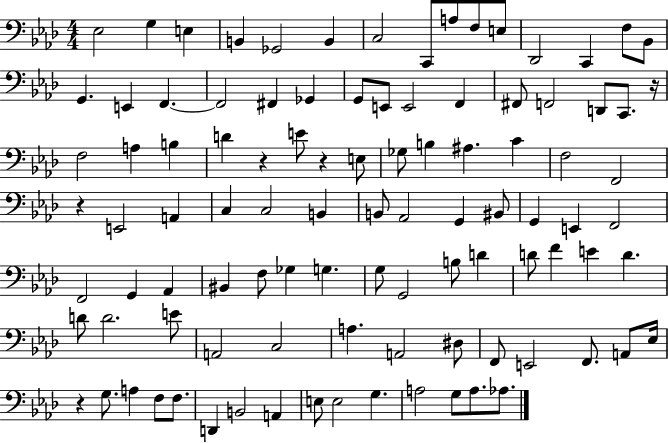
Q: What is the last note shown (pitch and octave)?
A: Ab3